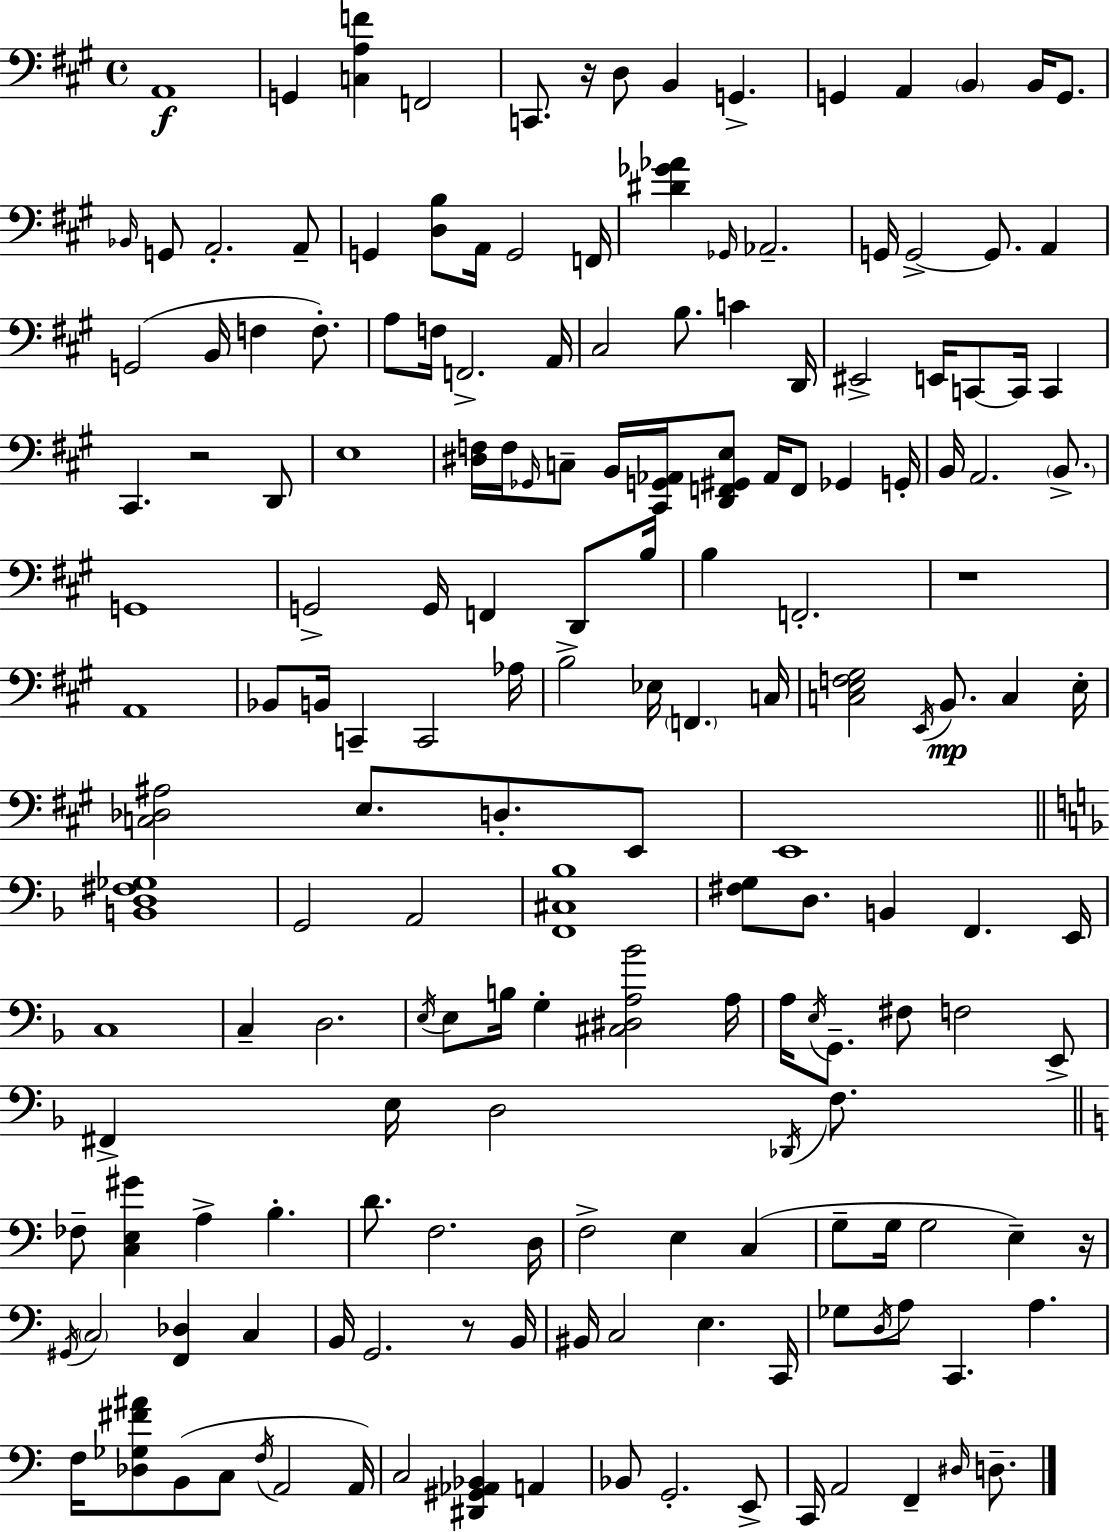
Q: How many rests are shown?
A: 5